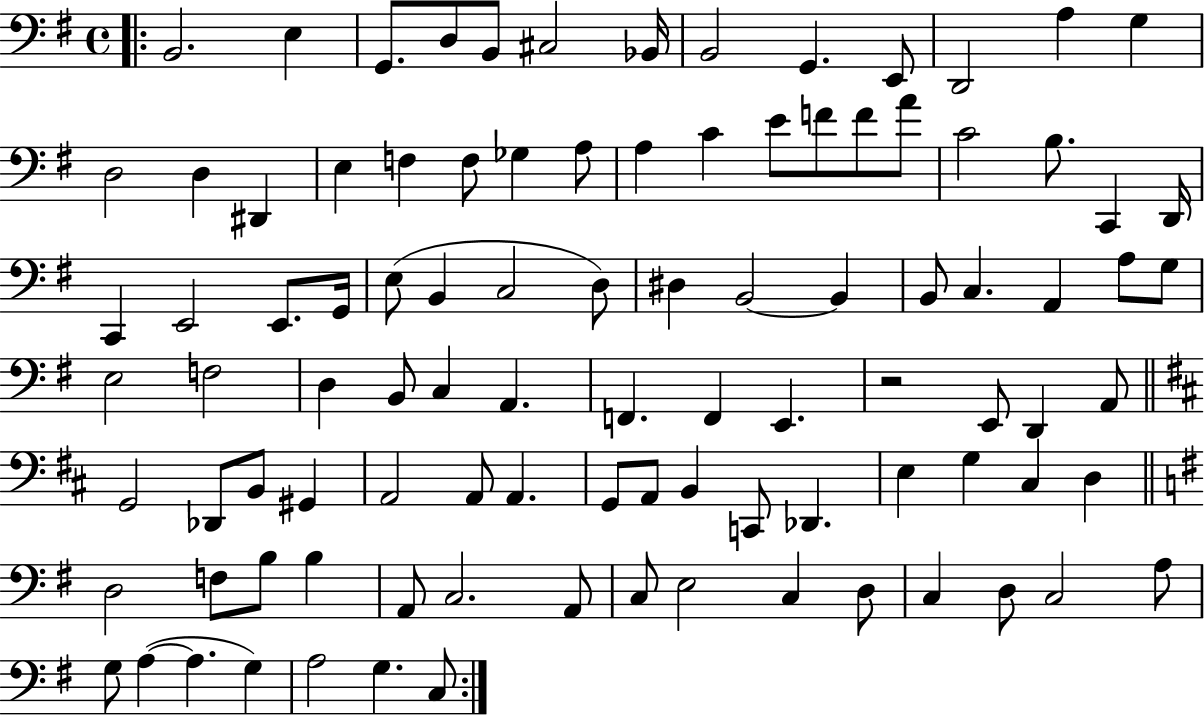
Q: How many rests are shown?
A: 1